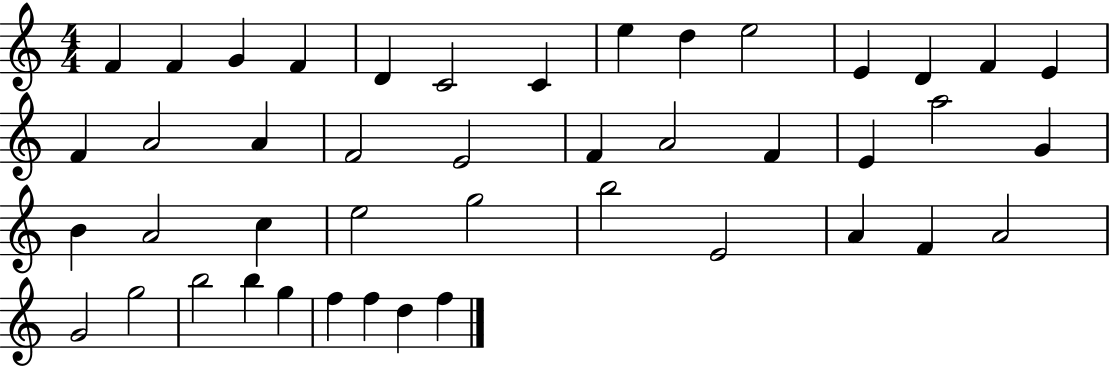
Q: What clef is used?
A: treble